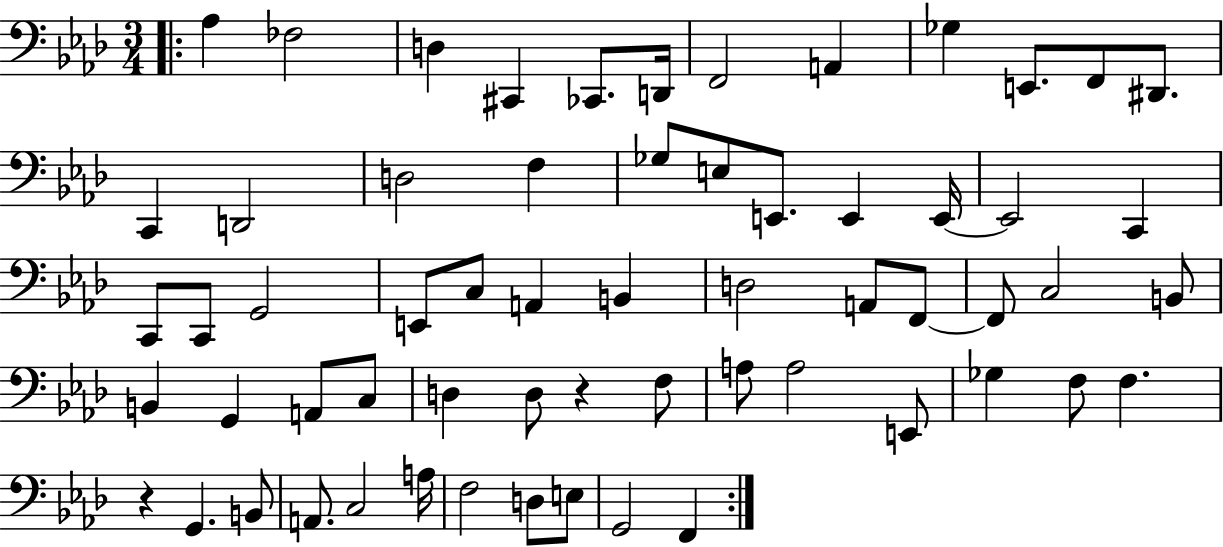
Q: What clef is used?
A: bass